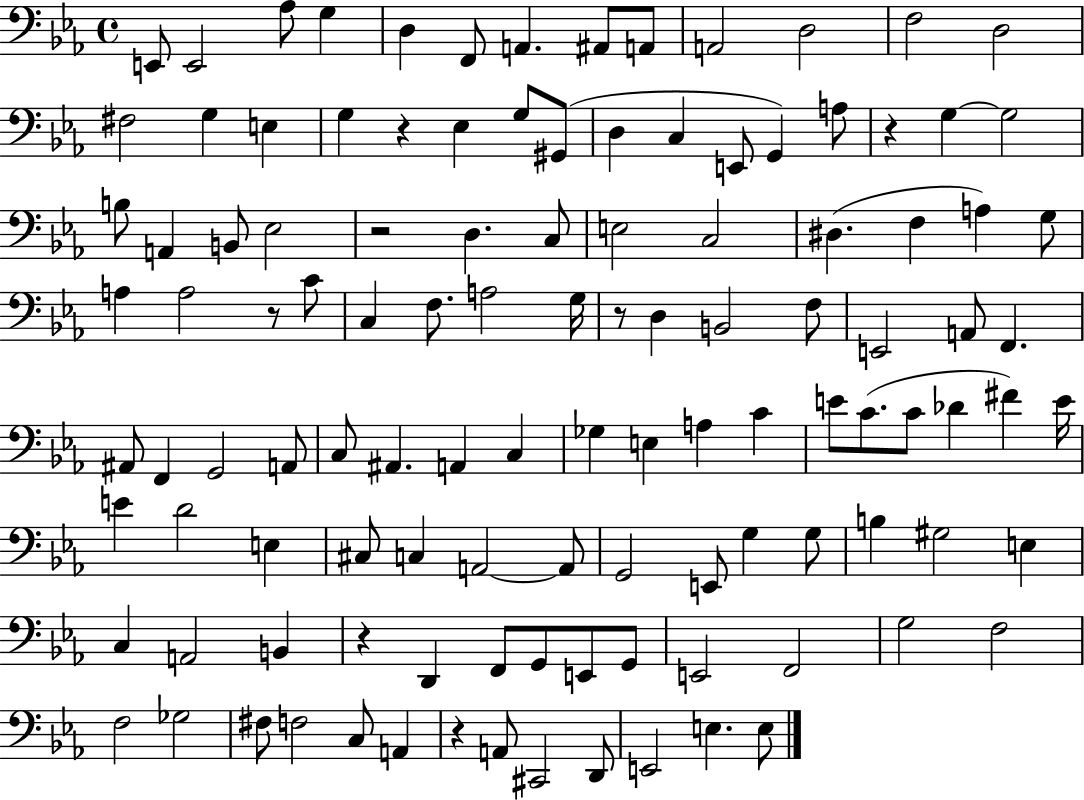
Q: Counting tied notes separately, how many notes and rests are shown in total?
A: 115